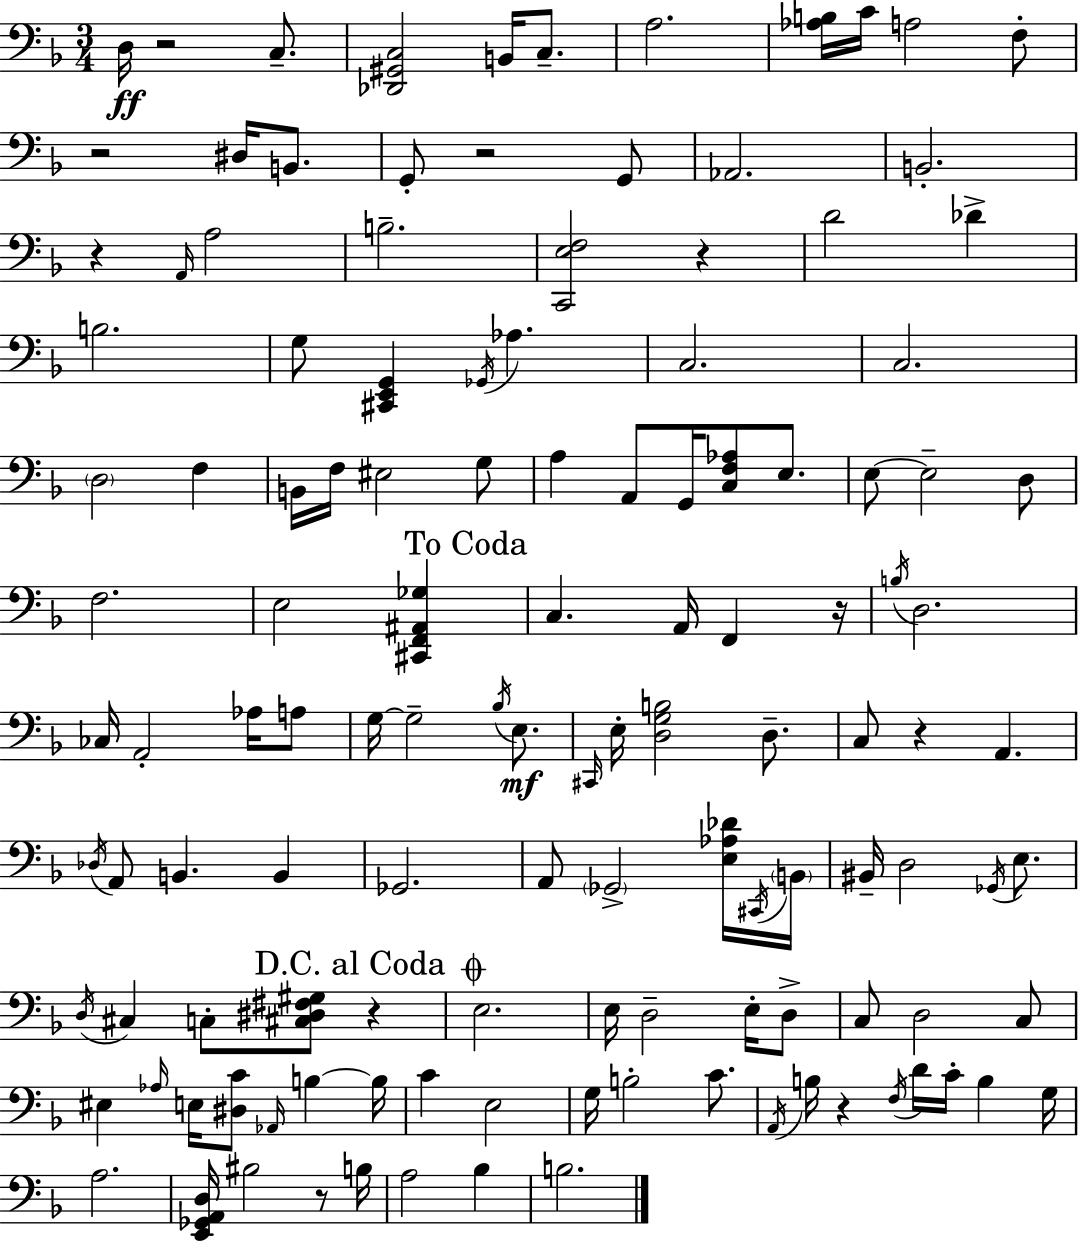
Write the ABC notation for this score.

X:1
T:
M:3/4
L:1/8
K:F clef=bass
!ff!D,/2 z4 !tenuto!C,3/2 | [_D,,^G,,C,]4 =B,,/2 !tenuto!C,3/2 | A,6 | [_A,=B,]/2 C/2 =A,4 .F, |
z4 ^D,/2 =B,,3/2 | .G,, z4 G,, | _A,,6 | .=B,,6 |
z2 {A,,/2} A,4 | !tenuto!=B,6 | [C,,E,F,]4 z2 | D4 !accent!_D2 |
=B,6 | G, [^C,,E,,G,,]2 {/_G,,/2} _A,3 | C,6 | C,6 |
D,4 F,2 | =B,,/2 F,/2 ^E,4 G, | A,2 A,, G,,/2 [C,F,_A,] E,3/2 | E,- !tenuto!E,4 D, |
F,6 | E,4 [^C,,F,,^A,,_G,]2 "^To Coda"| C,3 A,,/2 F,,2 z/2 | {/=B,/2} D,6 |
_C,/2 .A,,4 _A,/2 =A, | G,/2- !tenuto!G,4 {/B,/2} !mf!E,3/2 | {^C,,/2} .E,/2 [D,G,=B,]4 !tenuto!D,3/2 | C, z2 A,,3 |
{/_D,/2} A,, =B,,3 =B,,2 | _G,,6 | A,, !accent!_G,,4 [E,_A,_D]/2 {/^C,,/2} =B,,/2 | !tenuto!^B,,/2 D,4 {/_G,,/2} E,3/2 |
{/D,/2} ^C,2 .=C, [^C,^D,^F,^G,] z2 "^D.C. al Coda"| !coda!E,6 | E,/2 !tenuto!D,4 .E,/2 !accent!D, | C, D,4 C, |
^E,2 {_A,/2} =E,/2 [^D,C] {_A,,/2} =B,2- =B,/2 | C2 E,4 | G,/2 .=B,4 C3/2 | {/A,,/2} =B,/2 z2 {/F,/2} D/2 .C/2 =B,2 G,/2 |
A,6 | [E,,_G,,A,,D,]/2 ^B,4 z =B,/2 | A,4 B,2 | =B,6 |]